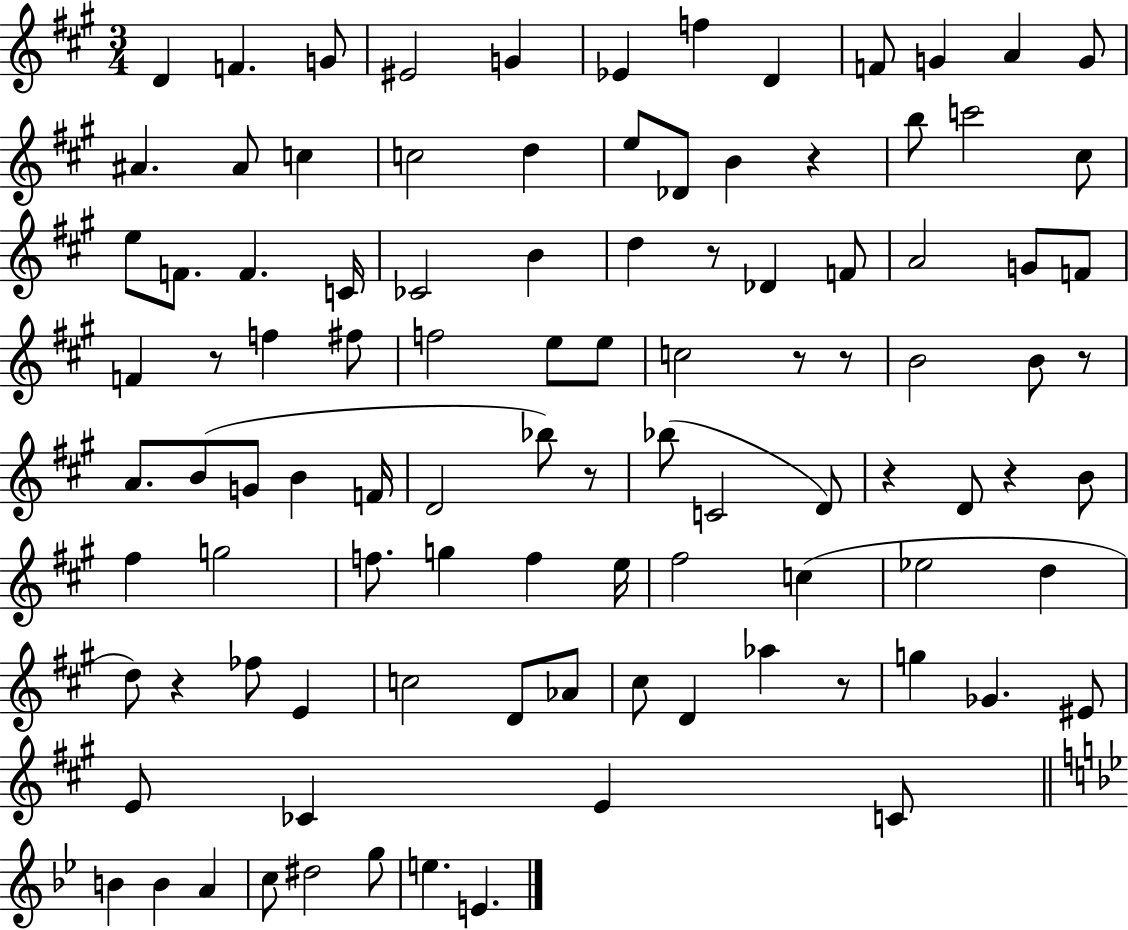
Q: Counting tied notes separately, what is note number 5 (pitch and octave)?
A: G4